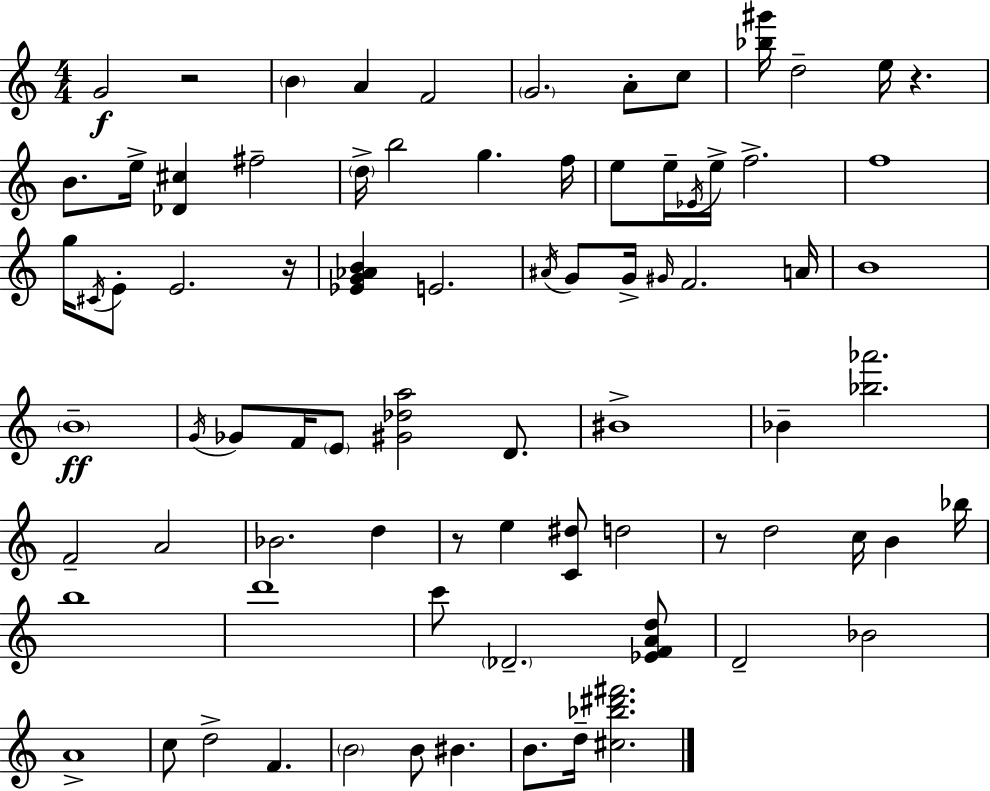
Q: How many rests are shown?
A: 5